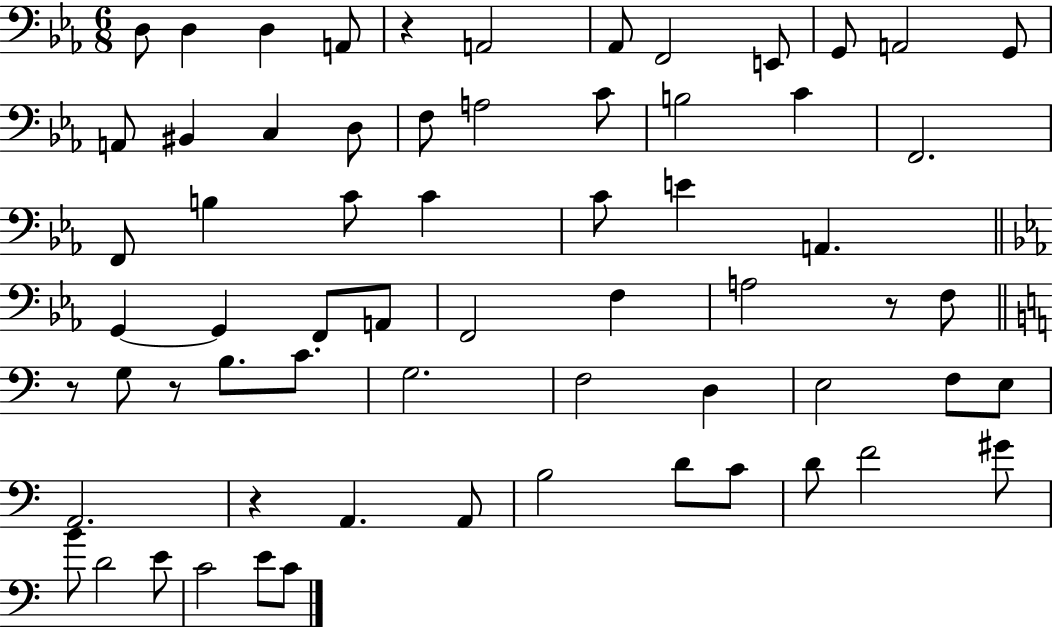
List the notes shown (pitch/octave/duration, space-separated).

D3/e D3/q D3/q A2/e R/q A2/h Ab2/e F2/h E2/e G2/e A2/h G2/e A2/e B#2/q C3/q D3/e F3/e A3/h C4/e B3/h C4/q F2/h. F2/e B3/q C4/e C4/q C4/e E4/q A2/q. G2/q G2/q F2/e A2/e F2/h F3/q A3/h R/e F3/e R/e G3/e R/e B3/e. C4/e. G3/h. F3/h D3/q E3/h F3/e E3/e A2/h. R/q A2/q. A2/e B3/h D4/e C4/e D4/e F4/h G#4/e B4/e D4/h E4/e C4/h E4/e C4/e